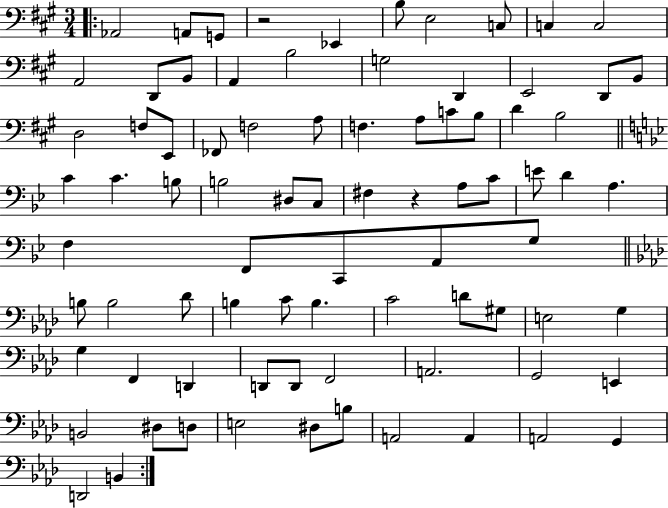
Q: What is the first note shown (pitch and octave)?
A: Ab2